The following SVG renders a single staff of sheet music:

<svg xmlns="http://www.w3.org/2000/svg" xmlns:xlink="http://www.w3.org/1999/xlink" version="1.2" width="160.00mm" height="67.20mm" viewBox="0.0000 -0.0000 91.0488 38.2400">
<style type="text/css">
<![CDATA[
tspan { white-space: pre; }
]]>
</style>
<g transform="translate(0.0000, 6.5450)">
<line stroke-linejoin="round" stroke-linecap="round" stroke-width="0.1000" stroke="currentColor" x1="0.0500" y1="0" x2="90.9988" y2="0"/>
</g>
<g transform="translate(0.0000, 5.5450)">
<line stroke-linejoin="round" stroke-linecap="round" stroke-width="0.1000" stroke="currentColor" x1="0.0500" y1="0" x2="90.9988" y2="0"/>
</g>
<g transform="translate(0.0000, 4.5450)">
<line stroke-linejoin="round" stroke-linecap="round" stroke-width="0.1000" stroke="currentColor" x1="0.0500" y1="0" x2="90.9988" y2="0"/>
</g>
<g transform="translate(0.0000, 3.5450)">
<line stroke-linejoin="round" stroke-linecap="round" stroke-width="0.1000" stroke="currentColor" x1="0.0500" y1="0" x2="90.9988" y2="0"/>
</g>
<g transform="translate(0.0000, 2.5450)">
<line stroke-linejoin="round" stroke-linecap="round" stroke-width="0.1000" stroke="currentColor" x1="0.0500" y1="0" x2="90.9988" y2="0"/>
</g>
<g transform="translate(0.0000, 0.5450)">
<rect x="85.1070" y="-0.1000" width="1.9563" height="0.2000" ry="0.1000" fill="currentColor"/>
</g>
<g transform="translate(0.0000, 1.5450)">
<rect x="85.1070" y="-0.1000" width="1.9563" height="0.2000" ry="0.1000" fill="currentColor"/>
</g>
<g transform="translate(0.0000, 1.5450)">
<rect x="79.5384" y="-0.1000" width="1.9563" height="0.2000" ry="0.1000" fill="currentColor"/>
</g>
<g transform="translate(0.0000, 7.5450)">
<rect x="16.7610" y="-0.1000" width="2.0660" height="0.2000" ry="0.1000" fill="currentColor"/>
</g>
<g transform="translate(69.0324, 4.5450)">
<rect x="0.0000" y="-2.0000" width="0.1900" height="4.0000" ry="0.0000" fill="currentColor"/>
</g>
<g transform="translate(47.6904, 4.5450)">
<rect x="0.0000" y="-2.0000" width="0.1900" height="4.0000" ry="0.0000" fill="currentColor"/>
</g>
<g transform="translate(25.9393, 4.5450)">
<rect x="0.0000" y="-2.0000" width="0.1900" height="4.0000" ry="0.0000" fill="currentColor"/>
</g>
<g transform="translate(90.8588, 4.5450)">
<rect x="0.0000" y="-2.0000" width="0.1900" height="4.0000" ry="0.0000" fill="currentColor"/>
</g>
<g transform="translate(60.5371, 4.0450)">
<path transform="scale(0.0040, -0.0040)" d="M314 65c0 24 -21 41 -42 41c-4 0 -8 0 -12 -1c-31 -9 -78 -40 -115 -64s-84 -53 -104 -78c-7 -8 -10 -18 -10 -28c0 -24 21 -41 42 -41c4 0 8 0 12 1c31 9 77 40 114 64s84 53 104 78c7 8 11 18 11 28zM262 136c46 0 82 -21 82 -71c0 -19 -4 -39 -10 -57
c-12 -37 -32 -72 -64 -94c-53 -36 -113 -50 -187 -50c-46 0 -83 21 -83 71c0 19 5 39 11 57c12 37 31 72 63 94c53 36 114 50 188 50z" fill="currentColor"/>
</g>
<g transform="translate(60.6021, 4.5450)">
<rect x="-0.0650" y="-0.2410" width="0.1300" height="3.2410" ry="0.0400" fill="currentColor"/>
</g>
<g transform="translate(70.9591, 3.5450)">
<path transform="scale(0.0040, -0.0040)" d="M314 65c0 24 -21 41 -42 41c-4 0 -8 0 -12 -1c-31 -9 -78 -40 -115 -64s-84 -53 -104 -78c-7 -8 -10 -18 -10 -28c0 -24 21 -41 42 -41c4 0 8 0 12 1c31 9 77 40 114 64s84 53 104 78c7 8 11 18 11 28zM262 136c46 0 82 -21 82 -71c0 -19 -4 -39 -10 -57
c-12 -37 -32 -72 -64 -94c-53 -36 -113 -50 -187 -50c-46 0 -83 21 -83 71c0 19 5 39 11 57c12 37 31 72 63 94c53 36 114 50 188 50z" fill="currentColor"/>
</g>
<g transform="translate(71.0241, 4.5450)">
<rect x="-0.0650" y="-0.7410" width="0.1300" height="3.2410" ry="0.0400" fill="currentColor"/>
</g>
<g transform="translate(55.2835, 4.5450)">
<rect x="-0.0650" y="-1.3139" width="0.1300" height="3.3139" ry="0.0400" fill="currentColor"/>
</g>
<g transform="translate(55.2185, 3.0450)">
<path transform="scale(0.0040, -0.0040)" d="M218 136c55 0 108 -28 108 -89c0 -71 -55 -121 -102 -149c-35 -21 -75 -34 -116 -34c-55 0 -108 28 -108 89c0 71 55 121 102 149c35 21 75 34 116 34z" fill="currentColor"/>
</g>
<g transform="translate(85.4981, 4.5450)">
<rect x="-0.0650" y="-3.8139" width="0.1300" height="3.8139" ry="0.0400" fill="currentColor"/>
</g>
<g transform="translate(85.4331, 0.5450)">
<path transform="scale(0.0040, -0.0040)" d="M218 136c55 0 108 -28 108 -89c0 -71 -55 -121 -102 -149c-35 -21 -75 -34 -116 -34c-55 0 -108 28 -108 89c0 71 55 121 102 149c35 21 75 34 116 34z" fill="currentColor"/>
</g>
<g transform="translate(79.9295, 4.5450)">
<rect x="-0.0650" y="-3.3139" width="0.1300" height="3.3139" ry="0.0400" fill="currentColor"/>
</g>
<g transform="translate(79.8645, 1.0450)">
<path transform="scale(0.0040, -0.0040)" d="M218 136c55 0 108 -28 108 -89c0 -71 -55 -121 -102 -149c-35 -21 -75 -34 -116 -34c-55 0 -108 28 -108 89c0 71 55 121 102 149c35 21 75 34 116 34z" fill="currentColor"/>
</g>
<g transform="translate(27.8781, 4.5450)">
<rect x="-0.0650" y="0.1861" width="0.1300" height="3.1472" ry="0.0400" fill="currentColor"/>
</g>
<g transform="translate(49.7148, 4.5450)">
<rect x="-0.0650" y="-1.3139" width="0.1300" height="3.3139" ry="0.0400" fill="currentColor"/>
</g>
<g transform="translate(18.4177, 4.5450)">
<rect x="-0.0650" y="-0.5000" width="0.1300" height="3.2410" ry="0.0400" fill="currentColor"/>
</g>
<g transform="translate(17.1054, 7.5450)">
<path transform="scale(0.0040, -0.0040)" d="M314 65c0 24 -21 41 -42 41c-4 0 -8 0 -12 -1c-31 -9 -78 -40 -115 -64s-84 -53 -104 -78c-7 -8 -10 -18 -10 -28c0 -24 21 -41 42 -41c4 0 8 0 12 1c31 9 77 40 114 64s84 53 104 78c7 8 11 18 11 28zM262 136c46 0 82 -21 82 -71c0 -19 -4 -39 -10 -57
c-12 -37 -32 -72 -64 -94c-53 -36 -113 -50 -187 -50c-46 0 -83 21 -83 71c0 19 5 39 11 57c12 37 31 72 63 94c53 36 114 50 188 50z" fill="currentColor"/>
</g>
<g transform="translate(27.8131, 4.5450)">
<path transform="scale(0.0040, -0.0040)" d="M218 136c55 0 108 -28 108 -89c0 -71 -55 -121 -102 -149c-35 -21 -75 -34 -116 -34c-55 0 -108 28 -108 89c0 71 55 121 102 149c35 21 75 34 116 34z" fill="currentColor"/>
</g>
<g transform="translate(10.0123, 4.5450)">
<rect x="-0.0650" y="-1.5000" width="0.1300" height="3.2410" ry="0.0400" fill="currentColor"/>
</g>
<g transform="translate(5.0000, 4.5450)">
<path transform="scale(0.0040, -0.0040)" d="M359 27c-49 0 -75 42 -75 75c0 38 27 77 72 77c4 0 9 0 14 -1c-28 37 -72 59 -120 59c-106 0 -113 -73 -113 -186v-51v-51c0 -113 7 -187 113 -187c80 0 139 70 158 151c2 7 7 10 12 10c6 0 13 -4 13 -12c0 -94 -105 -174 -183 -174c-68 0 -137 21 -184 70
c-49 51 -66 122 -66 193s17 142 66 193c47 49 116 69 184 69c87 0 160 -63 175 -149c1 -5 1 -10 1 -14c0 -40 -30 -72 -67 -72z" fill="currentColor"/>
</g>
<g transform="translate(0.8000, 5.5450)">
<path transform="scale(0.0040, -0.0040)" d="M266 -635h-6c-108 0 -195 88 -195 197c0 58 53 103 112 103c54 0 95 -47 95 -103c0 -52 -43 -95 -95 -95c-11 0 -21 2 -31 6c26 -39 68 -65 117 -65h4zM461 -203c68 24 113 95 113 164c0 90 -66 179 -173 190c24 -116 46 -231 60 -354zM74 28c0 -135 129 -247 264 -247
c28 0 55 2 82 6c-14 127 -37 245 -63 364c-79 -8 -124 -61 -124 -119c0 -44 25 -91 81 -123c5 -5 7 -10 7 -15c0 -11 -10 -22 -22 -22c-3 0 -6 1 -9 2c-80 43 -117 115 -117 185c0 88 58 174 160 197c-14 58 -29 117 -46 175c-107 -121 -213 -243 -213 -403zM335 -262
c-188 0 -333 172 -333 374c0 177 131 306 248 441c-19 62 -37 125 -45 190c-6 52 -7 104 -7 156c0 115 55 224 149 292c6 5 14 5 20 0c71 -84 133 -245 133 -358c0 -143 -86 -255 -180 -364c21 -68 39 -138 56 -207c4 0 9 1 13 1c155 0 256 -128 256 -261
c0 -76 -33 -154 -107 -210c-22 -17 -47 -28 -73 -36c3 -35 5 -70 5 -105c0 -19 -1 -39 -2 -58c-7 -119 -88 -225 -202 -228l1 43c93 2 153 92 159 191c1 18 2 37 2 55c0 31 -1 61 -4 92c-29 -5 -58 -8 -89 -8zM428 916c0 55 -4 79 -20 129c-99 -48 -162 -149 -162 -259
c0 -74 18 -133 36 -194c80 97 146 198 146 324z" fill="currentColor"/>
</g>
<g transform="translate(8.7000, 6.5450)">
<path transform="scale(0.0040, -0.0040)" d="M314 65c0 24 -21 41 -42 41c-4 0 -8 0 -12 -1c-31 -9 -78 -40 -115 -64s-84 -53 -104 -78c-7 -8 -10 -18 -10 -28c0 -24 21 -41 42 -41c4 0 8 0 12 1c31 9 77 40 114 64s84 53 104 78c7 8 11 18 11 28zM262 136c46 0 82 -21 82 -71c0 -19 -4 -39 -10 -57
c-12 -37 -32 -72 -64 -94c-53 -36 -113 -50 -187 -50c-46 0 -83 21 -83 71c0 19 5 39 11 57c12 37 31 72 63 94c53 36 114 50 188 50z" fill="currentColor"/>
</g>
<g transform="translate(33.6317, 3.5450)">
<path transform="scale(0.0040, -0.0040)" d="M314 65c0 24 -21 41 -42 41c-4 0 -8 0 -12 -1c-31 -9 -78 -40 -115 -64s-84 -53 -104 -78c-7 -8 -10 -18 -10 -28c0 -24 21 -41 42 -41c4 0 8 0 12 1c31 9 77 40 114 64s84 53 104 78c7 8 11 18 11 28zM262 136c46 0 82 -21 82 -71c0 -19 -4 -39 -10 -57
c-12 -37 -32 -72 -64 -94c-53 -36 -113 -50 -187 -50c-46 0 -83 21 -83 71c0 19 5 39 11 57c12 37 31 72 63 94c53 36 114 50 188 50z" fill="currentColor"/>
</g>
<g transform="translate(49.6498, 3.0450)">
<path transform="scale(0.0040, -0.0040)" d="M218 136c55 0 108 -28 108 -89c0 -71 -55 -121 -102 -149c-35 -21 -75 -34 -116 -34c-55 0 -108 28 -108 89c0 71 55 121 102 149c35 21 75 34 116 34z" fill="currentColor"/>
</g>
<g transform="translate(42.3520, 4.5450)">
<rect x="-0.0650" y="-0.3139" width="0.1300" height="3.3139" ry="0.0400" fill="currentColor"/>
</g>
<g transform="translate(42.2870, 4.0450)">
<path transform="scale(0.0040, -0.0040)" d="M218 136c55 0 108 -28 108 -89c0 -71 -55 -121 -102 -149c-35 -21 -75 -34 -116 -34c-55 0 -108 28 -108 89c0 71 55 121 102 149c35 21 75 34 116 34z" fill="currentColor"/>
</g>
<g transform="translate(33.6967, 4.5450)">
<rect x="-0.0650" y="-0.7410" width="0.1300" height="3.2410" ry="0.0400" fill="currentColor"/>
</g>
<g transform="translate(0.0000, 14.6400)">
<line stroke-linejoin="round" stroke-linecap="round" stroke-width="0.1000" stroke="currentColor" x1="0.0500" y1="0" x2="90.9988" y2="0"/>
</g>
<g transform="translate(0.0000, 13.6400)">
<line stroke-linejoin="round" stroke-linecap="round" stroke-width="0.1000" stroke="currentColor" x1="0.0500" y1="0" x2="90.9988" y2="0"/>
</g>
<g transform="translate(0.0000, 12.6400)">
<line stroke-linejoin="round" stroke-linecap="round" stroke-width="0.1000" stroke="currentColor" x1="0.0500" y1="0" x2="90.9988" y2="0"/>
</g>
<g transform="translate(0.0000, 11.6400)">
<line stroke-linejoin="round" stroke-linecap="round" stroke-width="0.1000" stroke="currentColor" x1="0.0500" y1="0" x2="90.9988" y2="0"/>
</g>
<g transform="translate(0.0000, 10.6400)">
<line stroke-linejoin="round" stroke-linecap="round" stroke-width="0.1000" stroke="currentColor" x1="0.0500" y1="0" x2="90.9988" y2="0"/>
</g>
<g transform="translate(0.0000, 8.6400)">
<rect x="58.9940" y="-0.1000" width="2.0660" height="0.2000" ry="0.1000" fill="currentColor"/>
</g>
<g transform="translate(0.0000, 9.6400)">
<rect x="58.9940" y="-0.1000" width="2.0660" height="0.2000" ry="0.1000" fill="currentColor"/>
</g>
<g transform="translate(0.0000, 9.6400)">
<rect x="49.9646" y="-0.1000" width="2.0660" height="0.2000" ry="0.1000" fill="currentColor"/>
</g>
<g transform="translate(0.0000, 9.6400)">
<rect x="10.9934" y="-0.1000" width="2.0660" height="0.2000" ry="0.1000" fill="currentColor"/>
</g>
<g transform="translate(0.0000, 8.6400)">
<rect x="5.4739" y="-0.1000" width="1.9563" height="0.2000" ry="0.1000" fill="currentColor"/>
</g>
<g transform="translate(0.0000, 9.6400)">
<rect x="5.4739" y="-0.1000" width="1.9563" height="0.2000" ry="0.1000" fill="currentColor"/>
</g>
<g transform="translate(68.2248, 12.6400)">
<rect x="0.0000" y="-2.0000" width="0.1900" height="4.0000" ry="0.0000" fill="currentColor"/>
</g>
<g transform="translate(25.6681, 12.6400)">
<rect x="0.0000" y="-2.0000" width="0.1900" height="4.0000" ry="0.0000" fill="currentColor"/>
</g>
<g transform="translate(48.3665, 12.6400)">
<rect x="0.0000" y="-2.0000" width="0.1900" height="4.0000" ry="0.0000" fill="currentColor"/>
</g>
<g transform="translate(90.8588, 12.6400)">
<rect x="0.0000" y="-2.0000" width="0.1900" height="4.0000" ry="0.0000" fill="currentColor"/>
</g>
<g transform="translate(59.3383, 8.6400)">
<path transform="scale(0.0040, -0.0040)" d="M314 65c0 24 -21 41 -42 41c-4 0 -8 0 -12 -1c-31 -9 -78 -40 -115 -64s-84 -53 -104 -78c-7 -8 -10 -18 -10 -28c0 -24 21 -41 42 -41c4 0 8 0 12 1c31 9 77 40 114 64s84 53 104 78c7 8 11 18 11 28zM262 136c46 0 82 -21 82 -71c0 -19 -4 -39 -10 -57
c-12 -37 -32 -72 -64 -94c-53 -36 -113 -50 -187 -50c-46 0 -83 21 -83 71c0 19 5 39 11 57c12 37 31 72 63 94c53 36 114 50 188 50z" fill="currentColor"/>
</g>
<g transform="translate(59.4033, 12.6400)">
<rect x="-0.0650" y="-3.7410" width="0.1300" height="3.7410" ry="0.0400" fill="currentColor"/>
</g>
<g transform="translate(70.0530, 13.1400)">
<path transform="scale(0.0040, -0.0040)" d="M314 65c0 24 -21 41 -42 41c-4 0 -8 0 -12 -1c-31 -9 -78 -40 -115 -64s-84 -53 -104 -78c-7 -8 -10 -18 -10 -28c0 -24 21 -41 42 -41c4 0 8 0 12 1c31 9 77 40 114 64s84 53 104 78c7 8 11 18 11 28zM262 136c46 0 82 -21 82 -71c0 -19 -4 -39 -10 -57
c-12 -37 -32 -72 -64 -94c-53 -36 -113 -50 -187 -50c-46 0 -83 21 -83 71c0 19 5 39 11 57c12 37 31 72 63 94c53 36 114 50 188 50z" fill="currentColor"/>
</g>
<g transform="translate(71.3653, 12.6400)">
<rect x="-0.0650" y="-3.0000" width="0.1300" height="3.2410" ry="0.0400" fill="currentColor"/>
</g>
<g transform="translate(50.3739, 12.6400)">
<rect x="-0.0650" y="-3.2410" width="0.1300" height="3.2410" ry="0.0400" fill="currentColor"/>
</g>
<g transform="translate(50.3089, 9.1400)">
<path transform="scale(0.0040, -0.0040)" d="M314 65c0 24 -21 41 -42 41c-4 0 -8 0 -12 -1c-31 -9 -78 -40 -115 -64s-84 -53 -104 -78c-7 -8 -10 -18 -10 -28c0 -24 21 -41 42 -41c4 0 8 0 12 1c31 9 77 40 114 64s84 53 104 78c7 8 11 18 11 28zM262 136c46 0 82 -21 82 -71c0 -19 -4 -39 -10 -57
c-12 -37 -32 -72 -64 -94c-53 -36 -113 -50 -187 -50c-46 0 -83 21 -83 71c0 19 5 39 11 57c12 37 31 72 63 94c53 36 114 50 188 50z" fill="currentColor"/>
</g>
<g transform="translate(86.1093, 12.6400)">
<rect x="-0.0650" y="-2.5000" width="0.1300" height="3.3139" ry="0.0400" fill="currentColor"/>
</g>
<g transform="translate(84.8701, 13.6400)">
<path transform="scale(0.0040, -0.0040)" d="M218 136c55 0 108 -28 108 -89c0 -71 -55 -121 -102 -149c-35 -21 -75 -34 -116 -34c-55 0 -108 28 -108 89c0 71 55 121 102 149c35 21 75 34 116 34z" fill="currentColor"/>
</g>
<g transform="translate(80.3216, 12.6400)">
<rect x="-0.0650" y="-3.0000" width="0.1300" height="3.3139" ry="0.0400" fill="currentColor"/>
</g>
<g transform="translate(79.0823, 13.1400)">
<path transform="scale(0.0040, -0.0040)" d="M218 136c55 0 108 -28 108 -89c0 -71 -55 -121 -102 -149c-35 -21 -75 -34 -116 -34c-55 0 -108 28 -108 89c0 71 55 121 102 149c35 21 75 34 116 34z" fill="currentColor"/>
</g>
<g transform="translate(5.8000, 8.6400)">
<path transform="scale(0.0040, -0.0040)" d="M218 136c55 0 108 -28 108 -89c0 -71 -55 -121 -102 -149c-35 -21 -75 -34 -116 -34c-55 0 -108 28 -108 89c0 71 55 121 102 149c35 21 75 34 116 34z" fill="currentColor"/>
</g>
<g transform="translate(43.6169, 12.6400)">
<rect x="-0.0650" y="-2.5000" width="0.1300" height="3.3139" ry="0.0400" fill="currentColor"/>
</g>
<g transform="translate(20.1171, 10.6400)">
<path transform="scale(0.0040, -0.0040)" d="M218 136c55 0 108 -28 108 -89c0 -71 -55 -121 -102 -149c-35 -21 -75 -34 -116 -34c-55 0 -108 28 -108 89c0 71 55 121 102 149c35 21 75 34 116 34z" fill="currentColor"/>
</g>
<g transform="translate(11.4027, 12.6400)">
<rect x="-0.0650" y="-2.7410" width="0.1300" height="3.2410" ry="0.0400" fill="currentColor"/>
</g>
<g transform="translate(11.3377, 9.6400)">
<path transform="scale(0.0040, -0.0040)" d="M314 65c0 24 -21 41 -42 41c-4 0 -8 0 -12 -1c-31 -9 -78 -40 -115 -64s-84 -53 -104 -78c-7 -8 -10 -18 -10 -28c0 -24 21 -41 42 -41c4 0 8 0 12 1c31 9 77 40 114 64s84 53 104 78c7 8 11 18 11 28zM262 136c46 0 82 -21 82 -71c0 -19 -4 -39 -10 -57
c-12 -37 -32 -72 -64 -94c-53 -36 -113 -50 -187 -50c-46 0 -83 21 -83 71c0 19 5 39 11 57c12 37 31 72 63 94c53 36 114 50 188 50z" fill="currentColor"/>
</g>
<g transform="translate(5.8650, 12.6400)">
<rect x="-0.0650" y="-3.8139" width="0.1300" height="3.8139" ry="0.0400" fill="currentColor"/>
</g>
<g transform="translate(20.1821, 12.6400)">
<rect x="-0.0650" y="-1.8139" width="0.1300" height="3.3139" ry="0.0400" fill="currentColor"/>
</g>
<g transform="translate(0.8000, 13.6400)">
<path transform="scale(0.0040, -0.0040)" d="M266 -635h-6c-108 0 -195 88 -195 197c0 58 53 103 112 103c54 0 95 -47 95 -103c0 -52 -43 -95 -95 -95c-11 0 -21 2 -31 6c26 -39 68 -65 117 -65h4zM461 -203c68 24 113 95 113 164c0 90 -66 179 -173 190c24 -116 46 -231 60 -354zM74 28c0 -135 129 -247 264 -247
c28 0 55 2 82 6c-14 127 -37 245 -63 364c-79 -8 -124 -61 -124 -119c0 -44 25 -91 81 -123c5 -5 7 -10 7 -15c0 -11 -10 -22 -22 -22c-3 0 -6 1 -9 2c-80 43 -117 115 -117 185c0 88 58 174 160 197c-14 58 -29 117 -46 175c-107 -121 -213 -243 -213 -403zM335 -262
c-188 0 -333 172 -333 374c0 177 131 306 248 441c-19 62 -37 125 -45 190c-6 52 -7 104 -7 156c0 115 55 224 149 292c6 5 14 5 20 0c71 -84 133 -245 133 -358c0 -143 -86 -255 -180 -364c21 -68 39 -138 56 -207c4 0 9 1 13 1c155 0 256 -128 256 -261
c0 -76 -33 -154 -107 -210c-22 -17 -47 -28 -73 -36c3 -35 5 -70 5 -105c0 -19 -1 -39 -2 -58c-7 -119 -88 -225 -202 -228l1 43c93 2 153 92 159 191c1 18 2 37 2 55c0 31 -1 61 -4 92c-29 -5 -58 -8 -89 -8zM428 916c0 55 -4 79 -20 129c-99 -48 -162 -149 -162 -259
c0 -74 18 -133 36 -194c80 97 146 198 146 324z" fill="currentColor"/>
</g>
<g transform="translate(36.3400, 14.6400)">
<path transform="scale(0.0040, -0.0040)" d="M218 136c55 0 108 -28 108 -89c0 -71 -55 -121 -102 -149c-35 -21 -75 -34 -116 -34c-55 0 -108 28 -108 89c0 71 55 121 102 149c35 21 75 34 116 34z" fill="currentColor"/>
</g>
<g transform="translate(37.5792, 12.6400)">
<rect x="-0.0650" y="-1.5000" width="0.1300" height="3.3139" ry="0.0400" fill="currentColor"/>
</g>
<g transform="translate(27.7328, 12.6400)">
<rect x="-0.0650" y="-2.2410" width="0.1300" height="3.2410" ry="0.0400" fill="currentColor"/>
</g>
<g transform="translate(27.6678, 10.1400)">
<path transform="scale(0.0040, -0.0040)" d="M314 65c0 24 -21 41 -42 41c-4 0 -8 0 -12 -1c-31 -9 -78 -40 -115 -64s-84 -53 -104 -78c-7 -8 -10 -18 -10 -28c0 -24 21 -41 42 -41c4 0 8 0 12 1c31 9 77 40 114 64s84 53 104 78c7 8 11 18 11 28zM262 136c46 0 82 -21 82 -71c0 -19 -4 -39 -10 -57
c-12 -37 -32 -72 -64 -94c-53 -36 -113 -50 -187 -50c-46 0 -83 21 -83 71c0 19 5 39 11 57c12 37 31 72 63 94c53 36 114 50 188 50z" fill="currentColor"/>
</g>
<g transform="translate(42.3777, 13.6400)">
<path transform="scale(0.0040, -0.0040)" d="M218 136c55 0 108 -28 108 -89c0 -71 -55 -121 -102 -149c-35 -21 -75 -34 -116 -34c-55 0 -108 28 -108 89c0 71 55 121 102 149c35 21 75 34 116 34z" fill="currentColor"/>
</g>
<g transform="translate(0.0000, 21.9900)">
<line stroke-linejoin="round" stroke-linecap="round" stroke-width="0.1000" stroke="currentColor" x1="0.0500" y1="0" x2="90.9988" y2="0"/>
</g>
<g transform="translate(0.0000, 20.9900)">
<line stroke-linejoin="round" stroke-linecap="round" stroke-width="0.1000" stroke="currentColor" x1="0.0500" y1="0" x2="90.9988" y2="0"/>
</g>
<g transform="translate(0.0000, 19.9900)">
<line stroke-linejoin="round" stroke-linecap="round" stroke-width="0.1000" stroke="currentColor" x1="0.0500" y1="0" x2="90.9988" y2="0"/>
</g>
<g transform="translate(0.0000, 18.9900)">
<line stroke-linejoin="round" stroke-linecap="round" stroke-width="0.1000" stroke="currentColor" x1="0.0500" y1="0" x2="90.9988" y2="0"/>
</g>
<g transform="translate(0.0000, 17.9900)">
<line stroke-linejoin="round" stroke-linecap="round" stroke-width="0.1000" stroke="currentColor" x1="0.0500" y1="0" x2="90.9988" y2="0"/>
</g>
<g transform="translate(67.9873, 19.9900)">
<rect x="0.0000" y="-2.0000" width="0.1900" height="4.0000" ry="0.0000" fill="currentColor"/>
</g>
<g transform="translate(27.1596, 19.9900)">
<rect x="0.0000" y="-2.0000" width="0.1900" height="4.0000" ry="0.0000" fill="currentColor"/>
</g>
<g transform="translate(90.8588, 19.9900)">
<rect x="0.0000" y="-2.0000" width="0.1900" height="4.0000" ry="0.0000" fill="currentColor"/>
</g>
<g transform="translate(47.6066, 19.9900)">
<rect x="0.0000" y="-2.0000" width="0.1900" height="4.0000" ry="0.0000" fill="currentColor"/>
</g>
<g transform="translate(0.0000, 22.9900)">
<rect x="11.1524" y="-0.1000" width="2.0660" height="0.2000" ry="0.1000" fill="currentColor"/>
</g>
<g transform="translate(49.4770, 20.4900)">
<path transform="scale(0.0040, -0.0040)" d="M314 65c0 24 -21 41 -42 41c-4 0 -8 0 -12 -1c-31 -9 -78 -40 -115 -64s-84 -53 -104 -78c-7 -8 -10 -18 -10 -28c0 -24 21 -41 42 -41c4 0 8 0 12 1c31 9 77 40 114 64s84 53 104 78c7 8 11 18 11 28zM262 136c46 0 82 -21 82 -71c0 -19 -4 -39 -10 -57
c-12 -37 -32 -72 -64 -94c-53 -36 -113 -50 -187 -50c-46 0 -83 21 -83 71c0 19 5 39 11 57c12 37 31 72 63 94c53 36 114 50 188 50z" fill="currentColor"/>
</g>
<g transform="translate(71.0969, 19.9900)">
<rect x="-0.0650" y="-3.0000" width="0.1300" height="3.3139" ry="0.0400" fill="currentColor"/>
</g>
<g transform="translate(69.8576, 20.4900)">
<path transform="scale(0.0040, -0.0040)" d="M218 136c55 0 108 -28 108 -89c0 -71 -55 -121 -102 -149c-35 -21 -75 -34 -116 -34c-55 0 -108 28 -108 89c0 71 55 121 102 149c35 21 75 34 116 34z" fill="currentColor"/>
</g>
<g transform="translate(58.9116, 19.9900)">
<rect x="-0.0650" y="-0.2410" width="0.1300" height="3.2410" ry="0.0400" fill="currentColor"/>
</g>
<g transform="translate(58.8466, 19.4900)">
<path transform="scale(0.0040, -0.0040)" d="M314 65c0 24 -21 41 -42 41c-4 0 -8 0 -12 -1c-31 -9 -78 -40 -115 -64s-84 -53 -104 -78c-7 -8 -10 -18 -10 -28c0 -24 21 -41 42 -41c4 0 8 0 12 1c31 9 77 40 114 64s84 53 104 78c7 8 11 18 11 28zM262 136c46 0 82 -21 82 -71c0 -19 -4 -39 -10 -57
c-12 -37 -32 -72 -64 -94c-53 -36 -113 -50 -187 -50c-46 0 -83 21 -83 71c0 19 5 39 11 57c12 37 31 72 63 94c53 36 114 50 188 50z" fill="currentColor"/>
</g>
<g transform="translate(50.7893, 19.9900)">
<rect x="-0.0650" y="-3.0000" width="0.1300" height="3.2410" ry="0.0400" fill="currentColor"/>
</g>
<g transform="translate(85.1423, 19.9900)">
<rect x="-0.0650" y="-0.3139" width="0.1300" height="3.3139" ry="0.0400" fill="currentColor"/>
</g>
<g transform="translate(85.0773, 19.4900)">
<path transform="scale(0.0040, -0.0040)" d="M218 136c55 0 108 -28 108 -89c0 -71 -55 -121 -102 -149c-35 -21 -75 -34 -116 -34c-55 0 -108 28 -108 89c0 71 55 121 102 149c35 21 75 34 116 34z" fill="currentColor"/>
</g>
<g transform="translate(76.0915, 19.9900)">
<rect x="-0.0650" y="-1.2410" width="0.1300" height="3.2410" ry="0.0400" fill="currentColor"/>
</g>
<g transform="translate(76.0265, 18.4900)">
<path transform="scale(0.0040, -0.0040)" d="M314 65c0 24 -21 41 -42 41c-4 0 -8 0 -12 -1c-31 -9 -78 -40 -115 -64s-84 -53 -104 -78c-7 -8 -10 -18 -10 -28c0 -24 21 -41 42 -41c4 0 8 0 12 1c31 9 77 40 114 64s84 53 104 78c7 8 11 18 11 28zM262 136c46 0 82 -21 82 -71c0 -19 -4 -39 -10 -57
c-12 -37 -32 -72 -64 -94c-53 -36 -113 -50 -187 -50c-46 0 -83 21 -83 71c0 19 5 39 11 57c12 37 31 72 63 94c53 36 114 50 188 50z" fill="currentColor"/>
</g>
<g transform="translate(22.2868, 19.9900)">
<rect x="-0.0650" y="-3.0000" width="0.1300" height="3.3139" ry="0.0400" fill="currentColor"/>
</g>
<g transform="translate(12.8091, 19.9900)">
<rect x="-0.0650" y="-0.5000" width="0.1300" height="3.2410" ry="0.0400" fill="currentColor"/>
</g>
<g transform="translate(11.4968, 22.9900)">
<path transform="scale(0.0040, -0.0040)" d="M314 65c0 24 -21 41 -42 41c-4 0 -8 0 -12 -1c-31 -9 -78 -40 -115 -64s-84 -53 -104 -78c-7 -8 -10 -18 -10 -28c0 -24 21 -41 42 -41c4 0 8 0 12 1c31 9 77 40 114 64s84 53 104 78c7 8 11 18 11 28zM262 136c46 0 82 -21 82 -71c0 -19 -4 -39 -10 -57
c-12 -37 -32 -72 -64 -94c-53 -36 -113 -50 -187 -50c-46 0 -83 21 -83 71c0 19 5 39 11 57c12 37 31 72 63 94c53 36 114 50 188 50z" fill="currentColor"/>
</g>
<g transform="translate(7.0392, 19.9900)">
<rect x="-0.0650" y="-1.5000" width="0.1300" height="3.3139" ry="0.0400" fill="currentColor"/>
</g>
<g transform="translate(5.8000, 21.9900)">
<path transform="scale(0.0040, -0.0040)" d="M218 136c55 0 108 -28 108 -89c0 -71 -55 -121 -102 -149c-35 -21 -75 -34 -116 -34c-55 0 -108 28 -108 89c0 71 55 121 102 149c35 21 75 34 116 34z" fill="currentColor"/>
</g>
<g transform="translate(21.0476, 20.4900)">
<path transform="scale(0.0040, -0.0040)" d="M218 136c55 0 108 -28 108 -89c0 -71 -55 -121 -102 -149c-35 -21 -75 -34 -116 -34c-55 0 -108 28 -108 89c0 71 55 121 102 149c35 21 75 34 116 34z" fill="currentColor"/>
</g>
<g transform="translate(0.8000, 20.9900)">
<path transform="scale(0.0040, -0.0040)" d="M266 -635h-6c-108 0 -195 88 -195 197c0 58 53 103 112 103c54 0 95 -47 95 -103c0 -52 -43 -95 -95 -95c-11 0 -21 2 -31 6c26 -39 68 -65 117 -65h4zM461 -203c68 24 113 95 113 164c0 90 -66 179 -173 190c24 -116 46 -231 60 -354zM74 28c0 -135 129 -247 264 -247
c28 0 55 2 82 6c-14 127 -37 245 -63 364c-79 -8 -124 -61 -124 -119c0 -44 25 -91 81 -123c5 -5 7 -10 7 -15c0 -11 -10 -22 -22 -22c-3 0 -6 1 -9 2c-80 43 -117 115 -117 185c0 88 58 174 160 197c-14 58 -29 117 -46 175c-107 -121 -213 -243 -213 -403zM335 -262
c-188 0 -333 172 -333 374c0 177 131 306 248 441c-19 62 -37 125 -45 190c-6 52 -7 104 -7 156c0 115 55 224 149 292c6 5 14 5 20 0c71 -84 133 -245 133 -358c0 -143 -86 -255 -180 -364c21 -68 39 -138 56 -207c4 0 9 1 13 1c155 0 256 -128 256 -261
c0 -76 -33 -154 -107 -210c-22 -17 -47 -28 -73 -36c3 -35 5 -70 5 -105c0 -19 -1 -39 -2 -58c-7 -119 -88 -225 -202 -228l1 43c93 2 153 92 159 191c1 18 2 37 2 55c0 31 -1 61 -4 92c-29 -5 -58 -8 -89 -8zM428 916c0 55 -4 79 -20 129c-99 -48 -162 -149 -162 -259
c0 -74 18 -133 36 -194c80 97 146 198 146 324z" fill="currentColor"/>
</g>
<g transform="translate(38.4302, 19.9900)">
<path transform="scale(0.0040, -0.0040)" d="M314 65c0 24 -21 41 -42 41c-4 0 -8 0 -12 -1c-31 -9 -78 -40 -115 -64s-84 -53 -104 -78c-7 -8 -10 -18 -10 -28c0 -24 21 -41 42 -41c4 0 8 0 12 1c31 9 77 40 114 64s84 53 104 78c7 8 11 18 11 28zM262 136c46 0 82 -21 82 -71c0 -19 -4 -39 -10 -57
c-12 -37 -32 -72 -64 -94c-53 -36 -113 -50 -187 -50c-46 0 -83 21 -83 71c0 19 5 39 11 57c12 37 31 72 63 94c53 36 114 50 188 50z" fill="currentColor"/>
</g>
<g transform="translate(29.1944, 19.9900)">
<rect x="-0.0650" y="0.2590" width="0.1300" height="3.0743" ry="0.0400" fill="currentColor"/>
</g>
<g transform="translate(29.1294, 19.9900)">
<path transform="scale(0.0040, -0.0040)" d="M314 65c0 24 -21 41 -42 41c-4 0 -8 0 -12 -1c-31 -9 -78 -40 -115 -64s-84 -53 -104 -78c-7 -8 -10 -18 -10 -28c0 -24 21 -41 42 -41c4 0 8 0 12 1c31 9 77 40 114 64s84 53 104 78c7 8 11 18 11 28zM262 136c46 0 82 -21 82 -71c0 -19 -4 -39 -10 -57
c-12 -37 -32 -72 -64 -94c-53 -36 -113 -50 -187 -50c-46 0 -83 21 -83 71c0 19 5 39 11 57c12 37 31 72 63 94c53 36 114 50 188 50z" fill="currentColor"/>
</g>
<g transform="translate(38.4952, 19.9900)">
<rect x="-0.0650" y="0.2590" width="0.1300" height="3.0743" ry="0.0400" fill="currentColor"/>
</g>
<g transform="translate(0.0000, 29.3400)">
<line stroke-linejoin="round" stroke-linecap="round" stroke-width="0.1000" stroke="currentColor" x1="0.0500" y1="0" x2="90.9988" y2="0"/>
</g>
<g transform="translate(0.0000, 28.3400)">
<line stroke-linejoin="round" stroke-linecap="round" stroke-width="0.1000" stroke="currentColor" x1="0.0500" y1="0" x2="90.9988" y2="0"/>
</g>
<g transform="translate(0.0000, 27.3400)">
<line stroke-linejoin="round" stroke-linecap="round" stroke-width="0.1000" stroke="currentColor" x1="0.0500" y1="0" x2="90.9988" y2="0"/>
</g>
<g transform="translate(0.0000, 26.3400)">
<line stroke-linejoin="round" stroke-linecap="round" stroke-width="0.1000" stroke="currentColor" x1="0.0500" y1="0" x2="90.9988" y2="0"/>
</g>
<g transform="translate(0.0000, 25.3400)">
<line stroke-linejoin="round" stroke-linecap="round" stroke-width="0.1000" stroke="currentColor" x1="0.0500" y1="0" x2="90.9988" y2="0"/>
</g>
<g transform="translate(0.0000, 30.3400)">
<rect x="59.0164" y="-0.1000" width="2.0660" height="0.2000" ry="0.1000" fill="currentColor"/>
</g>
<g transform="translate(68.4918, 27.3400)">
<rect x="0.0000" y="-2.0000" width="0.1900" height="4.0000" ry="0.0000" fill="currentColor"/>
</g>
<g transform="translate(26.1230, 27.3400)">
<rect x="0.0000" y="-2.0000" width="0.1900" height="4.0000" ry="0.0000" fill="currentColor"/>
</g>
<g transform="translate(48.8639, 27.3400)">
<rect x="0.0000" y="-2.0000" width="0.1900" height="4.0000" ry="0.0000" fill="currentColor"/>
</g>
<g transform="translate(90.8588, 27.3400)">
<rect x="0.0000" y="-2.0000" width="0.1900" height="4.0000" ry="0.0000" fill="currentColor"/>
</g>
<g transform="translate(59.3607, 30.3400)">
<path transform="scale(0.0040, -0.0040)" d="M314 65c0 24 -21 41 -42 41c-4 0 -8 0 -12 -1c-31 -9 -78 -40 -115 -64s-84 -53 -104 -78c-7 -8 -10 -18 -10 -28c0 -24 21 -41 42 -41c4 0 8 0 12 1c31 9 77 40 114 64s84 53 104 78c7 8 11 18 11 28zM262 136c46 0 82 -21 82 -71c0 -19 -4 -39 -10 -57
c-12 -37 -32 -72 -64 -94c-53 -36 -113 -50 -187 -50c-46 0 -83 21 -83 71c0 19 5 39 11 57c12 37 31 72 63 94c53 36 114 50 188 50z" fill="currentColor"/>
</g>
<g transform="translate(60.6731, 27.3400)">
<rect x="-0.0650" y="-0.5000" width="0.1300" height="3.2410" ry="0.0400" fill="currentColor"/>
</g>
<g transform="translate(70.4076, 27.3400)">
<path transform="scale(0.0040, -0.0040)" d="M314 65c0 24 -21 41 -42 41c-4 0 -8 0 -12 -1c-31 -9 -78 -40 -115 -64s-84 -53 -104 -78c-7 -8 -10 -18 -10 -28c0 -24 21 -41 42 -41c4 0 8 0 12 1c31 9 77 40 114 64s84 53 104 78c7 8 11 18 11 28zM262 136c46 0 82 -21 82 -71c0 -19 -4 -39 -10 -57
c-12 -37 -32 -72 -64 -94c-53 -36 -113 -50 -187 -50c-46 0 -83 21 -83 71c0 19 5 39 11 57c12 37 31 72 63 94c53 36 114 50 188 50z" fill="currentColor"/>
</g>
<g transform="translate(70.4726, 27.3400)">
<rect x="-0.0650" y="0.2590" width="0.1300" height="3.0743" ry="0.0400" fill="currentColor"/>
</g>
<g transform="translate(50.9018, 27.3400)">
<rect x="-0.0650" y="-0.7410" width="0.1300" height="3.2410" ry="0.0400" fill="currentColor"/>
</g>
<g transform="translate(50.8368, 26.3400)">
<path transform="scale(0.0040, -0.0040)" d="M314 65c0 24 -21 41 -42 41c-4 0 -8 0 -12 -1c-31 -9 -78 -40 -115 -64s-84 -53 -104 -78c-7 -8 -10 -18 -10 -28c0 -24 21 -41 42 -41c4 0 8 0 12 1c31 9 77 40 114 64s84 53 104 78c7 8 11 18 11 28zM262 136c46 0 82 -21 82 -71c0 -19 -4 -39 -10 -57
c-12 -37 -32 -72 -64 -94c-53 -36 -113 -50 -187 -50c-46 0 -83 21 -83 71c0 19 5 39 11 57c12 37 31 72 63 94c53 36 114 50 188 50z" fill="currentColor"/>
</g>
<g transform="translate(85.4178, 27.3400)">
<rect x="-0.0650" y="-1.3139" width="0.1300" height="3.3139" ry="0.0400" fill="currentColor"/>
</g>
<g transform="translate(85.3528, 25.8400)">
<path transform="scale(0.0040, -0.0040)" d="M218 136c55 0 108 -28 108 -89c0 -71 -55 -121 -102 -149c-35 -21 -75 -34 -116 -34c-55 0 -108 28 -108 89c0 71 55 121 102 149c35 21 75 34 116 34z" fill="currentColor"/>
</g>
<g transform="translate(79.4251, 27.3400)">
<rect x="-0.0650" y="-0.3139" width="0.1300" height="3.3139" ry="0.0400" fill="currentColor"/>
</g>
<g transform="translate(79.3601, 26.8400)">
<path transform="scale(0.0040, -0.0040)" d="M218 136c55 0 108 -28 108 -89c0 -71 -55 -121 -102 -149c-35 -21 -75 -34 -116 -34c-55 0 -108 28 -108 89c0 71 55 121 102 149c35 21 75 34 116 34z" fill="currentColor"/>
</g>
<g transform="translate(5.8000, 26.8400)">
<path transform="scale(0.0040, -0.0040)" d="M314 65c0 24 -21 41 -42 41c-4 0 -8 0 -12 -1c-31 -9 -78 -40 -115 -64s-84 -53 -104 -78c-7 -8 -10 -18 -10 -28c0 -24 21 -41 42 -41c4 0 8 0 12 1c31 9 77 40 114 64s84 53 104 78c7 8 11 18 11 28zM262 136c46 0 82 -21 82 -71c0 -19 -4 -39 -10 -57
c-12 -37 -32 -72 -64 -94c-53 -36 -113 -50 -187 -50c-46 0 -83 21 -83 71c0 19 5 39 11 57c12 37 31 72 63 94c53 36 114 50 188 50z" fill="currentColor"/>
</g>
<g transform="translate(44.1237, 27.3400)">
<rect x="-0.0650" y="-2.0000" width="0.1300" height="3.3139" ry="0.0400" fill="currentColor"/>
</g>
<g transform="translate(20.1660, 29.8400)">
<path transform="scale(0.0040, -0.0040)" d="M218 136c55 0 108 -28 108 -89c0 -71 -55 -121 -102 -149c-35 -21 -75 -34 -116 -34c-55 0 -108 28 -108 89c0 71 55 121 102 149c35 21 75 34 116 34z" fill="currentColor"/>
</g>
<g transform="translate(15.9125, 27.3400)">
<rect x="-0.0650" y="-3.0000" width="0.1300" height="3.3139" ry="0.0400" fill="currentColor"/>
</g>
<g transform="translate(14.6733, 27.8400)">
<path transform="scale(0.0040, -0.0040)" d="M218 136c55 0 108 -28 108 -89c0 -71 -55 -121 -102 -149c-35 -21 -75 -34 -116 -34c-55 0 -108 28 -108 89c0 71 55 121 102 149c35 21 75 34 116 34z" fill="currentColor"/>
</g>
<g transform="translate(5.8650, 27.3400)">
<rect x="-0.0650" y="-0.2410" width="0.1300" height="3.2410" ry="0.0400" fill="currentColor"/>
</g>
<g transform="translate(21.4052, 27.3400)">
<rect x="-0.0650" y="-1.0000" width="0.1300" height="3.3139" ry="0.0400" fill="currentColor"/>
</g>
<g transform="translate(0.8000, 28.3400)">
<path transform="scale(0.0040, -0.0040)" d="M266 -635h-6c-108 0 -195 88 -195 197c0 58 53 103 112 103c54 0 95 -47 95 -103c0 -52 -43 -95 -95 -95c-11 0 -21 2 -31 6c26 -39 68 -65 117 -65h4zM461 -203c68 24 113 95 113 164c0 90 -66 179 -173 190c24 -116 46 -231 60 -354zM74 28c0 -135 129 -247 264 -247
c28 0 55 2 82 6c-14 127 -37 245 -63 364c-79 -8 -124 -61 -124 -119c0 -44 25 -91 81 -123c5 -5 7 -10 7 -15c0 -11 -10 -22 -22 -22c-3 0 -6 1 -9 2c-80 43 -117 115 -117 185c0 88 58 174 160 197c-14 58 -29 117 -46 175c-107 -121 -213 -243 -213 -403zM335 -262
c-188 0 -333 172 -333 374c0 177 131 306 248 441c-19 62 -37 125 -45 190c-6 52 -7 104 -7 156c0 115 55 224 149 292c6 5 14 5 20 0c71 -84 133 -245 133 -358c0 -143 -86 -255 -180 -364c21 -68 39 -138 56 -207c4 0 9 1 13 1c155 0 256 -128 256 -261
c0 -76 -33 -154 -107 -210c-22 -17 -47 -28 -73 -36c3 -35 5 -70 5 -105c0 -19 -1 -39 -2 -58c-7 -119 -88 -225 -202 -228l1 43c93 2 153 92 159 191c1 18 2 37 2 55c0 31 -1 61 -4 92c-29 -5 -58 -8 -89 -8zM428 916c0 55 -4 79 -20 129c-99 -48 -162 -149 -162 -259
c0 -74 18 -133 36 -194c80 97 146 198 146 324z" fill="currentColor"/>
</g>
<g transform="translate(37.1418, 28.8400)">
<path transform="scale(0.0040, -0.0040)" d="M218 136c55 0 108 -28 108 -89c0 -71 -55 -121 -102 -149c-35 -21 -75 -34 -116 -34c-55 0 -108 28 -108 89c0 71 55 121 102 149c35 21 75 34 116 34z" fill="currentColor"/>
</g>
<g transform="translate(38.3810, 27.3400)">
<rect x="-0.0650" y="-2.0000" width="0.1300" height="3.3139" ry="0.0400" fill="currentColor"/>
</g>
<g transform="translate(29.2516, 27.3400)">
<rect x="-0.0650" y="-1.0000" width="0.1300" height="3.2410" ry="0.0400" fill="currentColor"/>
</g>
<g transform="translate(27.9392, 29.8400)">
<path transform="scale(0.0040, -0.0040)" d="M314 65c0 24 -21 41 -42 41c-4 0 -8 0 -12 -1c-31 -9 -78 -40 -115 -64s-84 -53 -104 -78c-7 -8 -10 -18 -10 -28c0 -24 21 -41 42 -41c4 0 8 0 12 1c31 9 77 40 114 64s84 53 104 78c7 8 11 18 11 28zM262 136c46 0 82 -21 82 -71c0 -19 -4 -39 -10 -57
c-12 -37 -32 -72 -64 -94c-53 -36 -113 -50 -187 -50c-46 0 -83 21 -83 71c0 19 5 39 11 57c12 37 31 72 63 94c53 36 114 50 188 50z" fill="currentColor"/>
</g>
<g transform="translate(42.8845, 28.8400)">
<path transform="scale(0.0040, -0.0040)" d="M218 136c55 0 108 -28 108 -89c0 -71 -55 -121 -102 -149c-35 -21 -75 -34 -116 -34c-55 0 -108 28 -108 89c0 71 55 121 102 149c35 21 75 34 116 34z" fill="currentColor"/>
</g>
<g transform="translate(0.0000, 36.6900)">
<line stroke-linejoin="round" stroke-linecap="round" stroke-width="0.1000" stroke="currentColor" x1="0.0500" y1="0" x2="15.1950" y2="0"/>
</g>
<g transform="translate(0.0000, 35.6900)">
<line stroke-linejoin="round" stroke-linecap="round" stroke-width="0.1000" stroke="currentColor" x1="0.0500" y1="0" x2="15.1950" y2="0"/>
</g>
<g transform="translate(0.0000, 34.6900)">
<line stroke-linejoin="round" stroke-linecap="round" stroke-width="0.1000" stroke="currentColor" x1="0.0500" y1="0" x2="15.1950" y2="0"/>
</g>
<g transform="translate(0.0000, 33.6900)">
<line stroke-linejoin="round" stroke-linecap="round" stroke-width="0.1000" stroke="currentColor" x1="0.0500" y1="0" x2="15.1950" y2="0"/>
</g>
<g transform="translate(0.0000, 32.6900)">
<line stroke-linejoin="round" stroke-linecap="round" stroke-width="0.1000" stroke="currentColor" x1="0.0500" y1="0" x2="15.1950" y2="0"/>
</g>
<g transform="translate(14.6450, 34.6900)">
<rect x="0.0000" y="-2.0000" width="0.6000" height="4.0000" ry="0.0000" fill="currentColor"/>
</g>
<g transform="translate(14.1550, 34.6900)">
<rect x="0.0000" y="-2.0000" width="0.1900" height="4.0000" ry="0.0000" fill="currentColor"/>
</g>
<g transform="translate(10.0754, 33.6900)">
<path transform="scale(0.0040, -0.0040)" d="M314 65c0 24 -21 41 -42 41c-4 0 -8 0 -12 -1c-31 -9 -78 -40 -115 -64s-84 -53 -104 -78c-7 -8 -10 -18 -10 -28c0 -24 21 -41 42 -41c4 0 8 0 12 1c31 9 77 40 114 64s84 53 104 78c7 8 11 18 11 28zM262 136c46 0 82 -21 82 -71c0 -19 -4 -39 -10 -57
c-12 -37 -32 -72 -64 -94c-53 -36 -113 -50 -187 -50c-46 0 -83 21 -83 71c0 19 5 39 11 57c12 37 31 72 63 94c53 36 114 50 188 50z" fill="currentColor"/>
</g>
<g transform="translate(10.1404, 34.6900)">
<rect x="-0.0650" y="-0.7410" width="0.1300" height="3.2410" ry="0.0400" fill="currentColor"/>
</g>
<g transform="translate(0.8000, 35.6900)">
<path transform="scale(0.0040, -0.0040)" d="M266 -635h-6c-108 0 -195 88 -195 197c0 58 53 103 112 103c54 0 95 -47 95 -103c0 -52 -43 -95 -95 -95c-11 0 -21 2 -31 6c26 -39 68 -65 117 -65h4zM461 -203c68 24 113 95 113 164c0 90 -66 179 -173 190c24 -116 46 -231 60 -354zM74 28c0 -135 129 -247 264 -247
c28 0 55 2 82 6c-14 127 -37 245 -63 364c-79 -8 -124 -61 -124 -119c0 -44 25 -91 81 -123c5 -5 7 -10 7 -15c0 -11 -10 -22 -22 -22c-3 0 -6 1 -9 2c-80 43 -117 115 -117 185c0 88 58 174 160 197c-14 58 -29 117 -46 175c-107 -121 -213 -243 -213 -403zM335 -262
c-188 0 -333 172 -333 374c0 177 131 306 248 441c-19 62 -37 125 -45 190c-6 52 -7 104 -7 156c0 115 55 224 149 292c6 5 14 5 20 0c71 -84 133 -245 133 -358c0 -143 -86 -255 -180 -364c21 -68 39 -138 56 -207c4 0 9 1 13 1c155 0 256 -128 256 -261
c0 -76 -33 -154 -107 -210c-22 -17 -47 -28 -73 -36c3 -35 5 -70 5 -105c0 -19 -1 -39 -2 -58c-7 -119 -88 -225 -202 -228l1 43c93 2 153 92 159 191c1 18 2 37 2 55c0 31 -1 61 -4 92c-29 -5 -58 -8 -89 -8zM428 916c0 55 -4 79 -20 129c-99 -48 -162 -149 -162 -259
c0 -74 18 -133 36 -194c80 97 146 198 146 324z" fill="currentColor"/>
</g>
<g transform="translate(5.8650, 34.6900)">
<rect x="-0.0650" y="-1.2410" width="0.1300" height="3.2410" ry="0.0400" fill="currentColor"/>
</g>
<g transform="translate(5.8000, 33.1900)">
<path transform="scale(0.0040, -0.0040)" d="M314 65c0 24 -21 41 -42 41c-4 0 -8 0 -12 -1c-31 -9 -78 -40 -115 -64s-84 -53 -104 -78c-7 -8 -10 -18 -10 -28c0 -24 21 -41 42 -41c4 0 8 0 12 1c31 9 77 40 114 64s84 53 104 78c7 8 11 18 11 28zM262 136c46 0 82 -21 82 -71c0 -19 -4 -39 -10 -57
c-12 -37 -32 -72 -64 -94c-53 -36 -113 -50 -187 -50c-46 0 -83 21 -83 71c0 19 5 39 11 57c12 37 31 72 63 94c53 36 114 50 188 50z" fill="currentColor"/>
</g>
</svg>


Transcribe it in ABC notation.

X:1
T:
M:C
L:1/8
K:C
E4 C4 | B2 d4 c2 | e2 e2 c4 | d4 b2 c'2 |
c'2 a4 f2 | g4 E2 G2 | b4 c'4 | A4 A2 G2 |
E2 C4 A2 | B4 B4 | A4 c4 | A2 e4 c2 |
c4 A2 D2 | D4 F2 F2 | d4 C4 | B4 c2 e2 |
e4 d4 |]